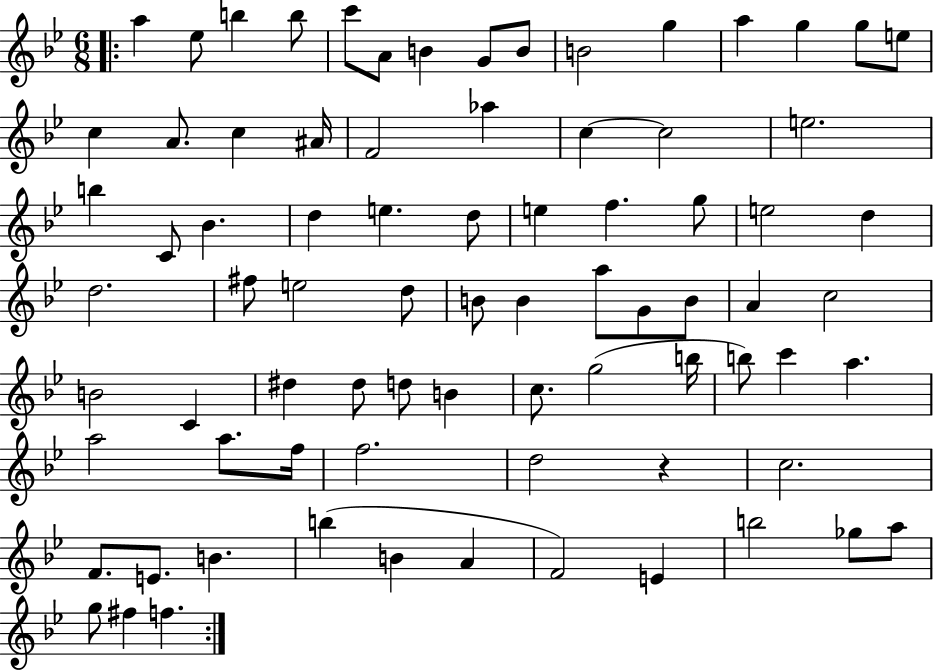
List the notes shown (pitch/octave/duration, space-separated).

A5/q Eb5/e B5/q B5/e C6/e A4/e B4/q G4/e B4/e B4/h G5/q A5/q G5/q G5/e E5/e C5/q A4/e. C5/q A#4/s F4/h Ab5/q C5/q C5/h E5/h. B5/q C4/e Bb4/q. D5/q E5/q. D5/e E5/q F5/q. G5/e E5/h D5/q D5/h. F#5/e E5/h D5/e B4/e B4/q A5/e G4/e B4/e A4/q C5/h B4/h C4/q D#5/q D#5/e D5/e B4/q C5/e. G5/h B5/s B5/e C6/q A5/q. A5/h A5/e. F5/s F5/h. D5/h R/q C5/h. F4/e. E4/e. B4/q. B5/q B4/q A4/q F4/h E4/q B5/h Gb5/e A5/e G5/e F#5/q F5/q.